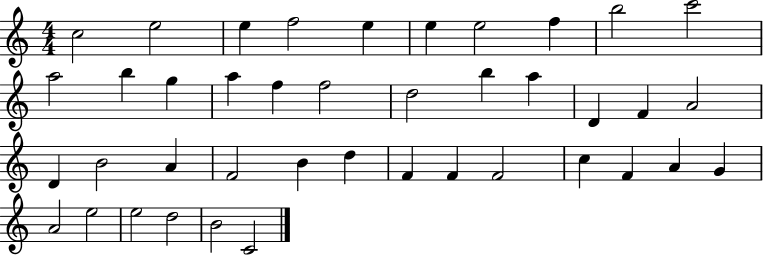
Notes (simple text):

C5/h E5/h E5/q F5/h E5/q E5/q E5/h F5/q B5/h C6/h A5/h B5/q G5/q A5/q F5/q F5/h D5/h B5/q A5/q D4/q F4/q A4/h D4/q B4/h A4/q F4/h B4/q D5/q F4/q F4/q F4/h C5/q F4/q A4/q G4/q A4/h E5/h E5/h D5/h B4/h C4/h